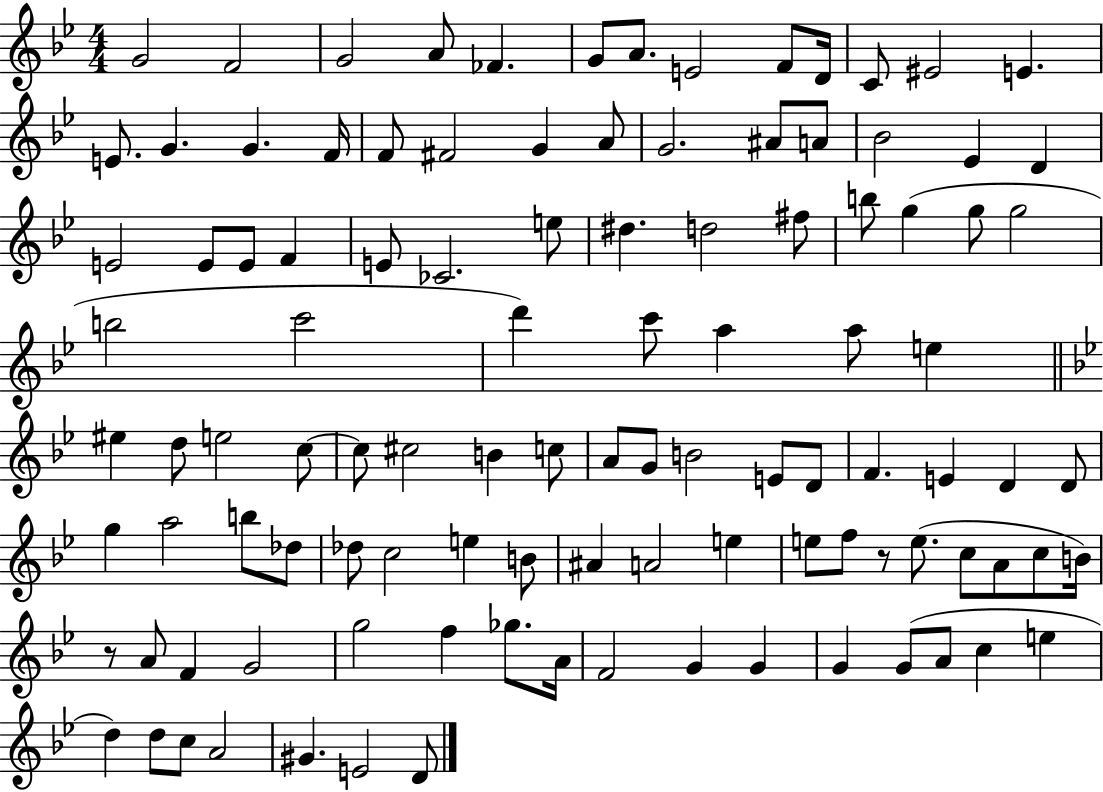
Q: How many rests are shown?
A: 2